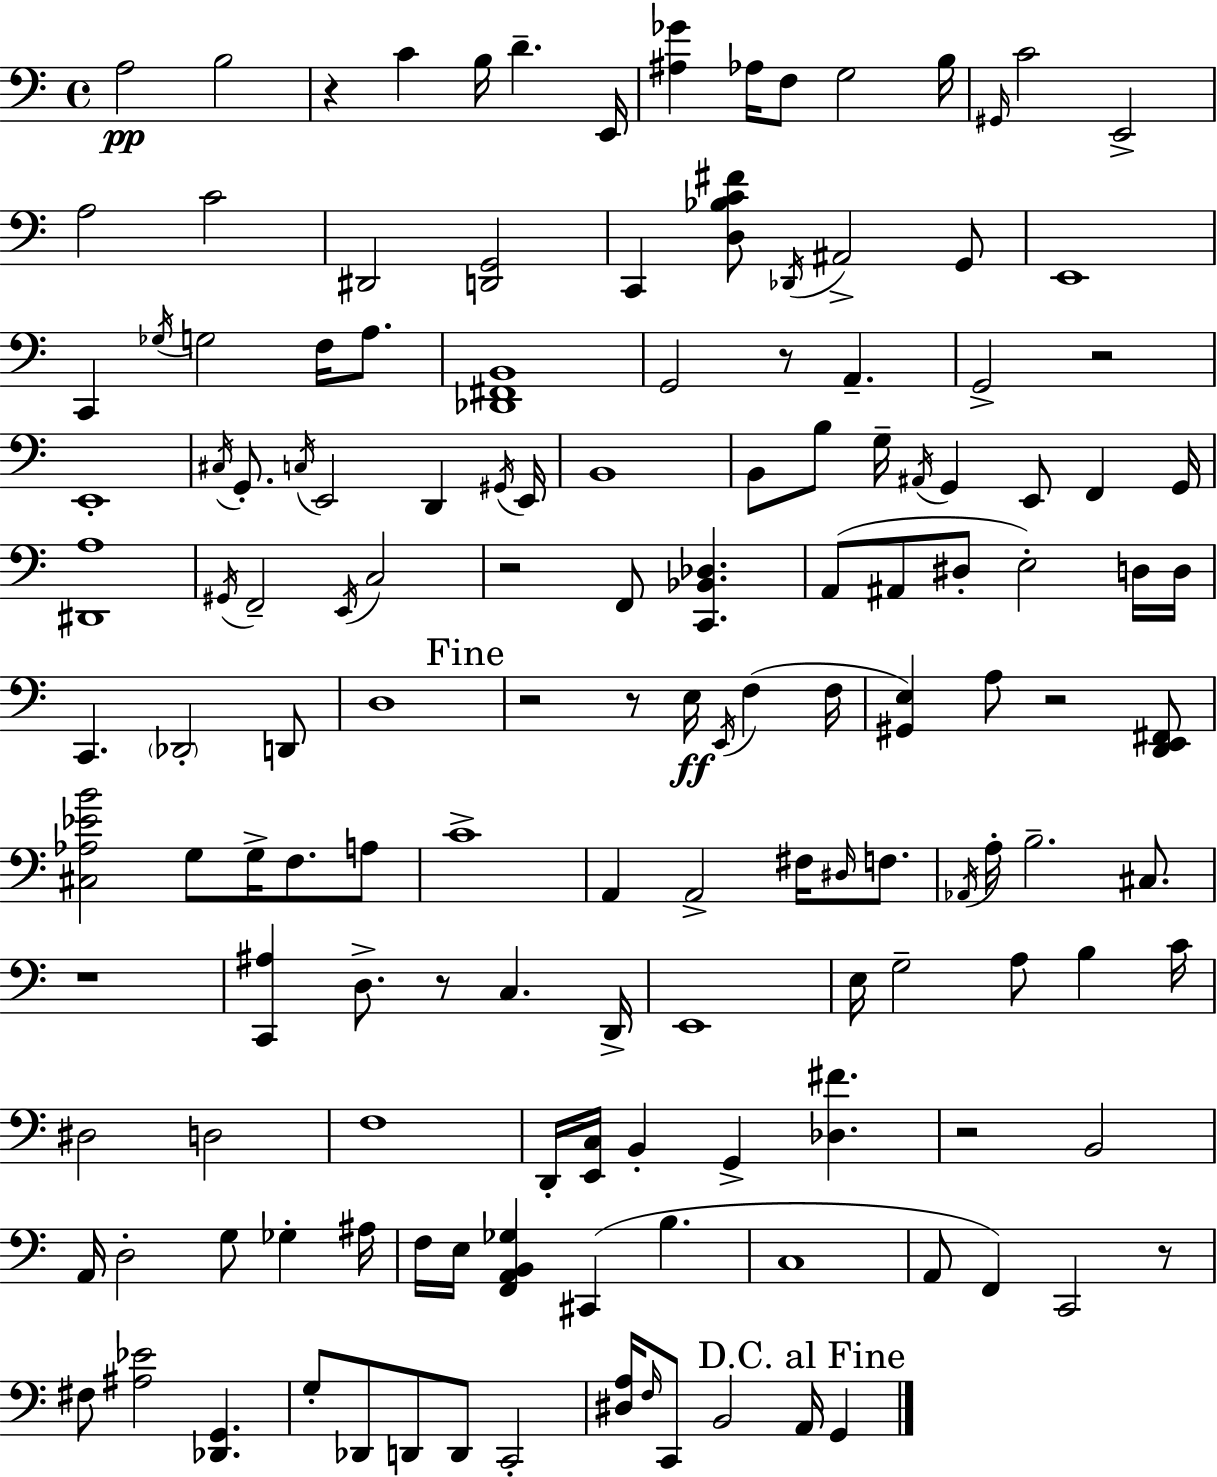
A3/h B3/h R/q C4/q B3/s D4/q. E2/s [A#3,Gb4]/q Ab3/s F3/e G3/h B3/s {G#2/s} C4/h E2/h A3/h C4/h D#2/h [D2,G2]/h C2/q [D3,Bb3,C4,F#4]/e {Db2/s} A#2/h G2/e E2/w C2/q {Gb3/s} G3/h F3/s A3/e. [Db2,F#2,B2]/w G2/h R/e A2/q. G2/h R/h E2/w {C#3/s} G2/e. {C3/s} E2/h D2/q {G#2/s} E2/s B2/w B2/e B3/e G3/s {A#2/s} G2/q E2/e F2/q G2/s [D#2,A3]/w {G#2/s} F2/h {E2/s} C3/h R/h F2/e [C2,Bb2,Db3]/q. A2/e A#2/e D#3/e E3/h D3/s D3/s C2/q. Db2/h D2/e D3/w R/h R/e E3/s {E2/s} F3/q F3/s [G#2,E3]/q A3/e R/h [D2,E2,F#2]/e [C#3,Ab3,Eb4,B4]/h G3/e G3/s F3/e. A3/e C4/w A2/q A2/h F#3/s {D#3/s} F3/e. {Ab2/s} A3/s B3/h. C#3/e. R/w [C2,A#3]/q D3/e. R/e C3/q. D2/s E2/w E3/s G3/h A3/e B3/q C4/s D#3/h D3/h F3/w D2/s [E2,C3]/s B2/q G2/q [Db3,F#4]/q. R/h B2/h A2/s D3/h G3/e Gb3/q A#3/s F3/s E3/s [F2,A2,B2,Gb3]/q C#2/q B3/q. C3/w A2/e F2/q C2/h R/e F#3/e [A#3,Eb4]/h [Db2,G2]/q. G3/e Db2/e D2/e D2/e C2/h [D#3,A3]/s {F3/s} C2/e B2/h A2/s G2/q